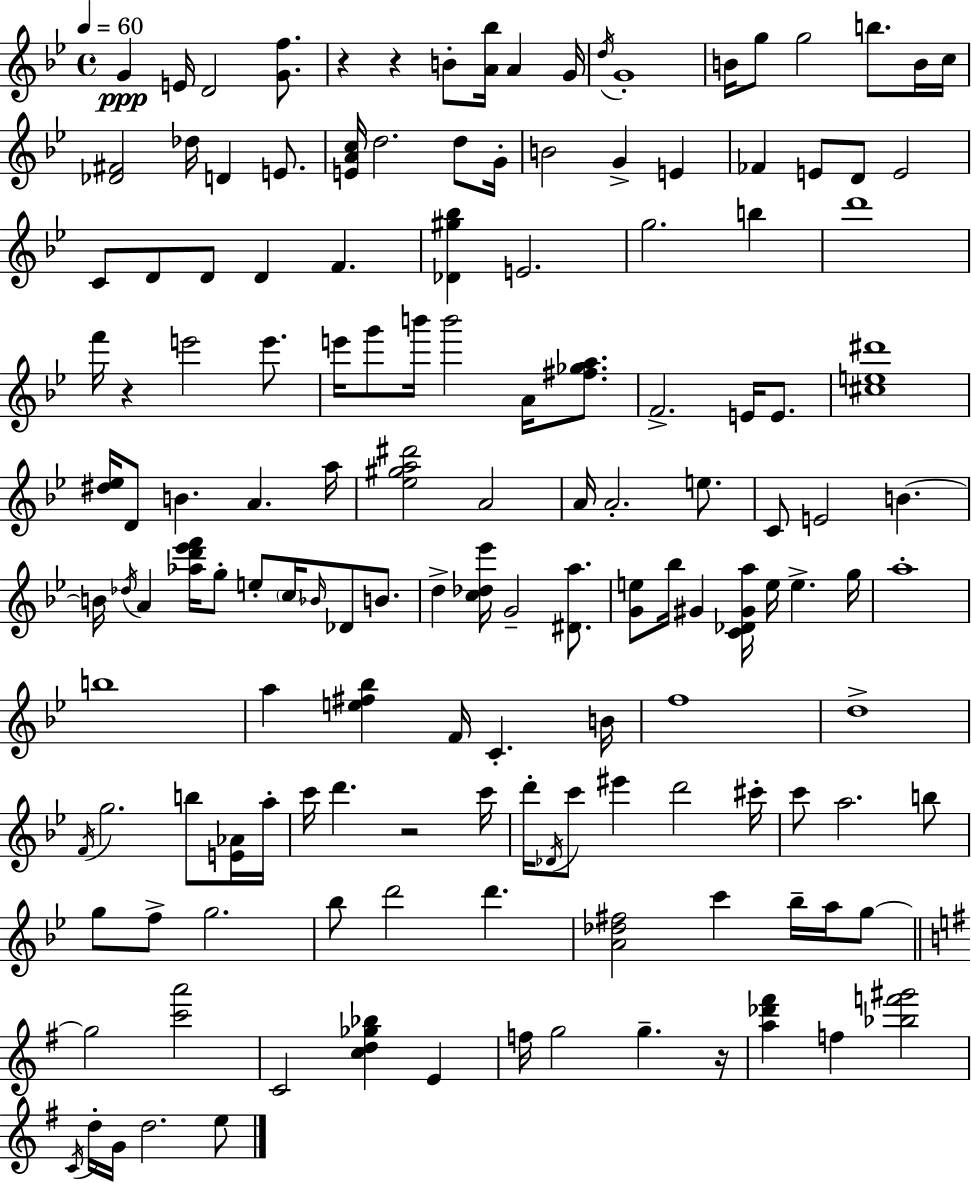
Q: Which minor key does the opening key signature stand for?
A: G minor